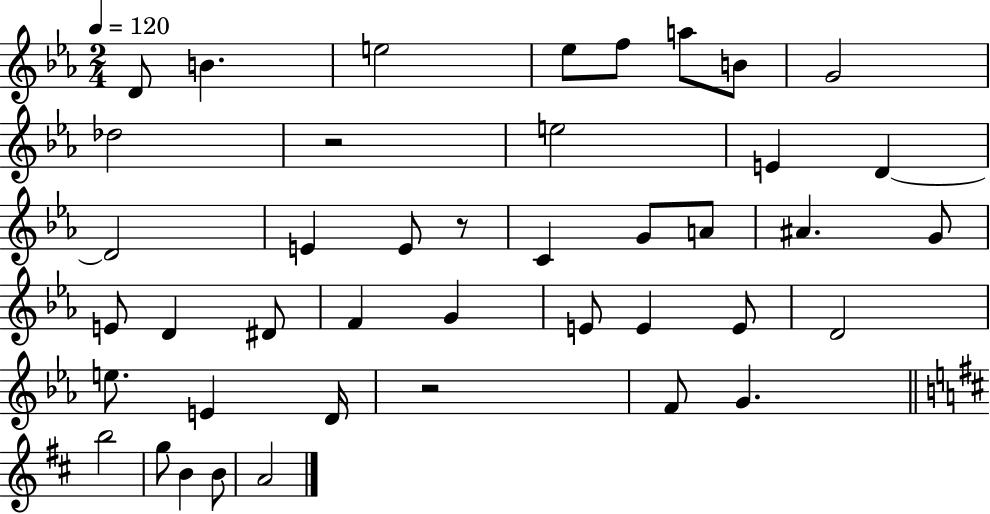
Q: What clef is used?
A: treble